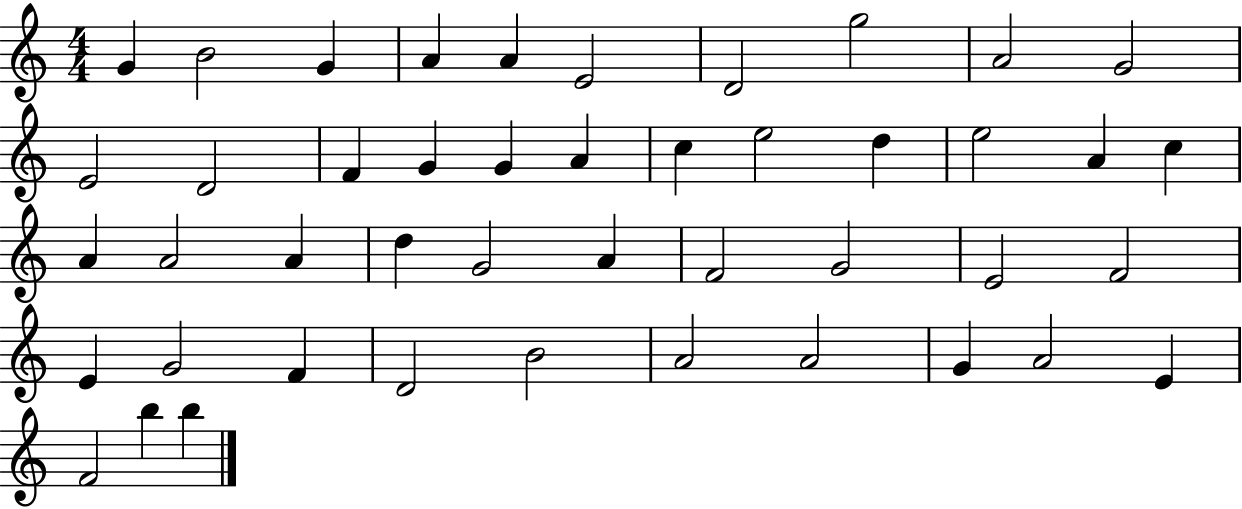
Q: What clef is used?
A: treble